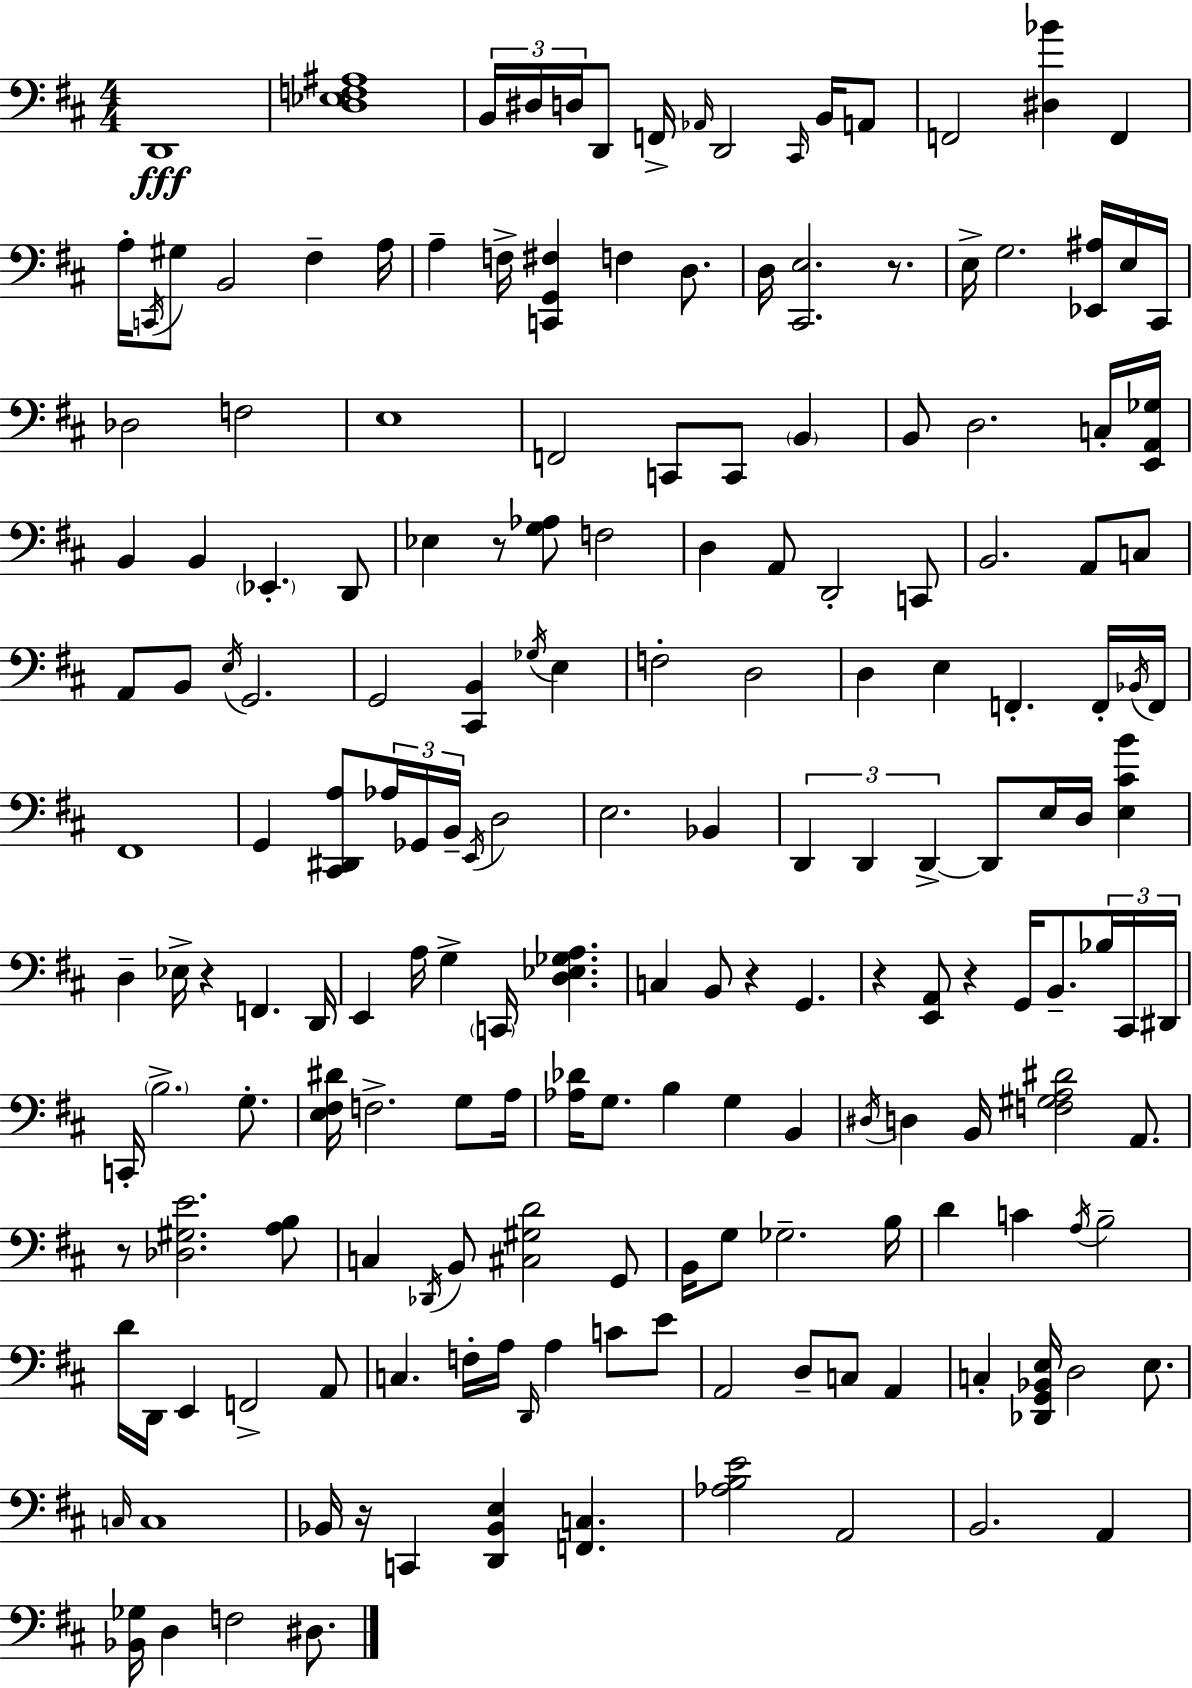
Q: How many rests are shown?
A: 8